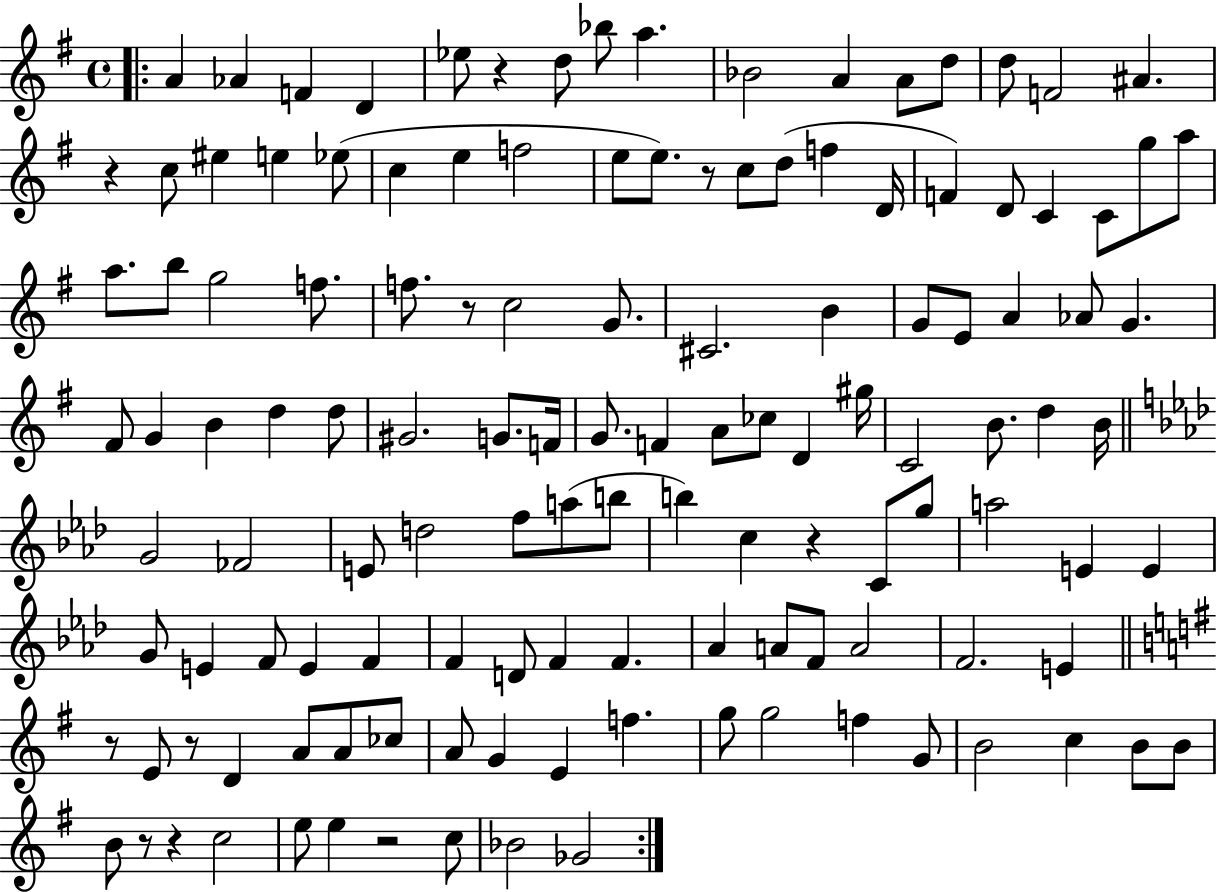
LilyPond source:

{
  \clef treble
  \time 4/4
  \defaultTimeSignature
  \key g \major
  \repeat volta 2 { \bar ".|:" a'4 aes'4 f'4 d'4 | ees''8 r4 d''8 bes''8 a''4. | bes'2 a'4 a'8 d''8 | d''8 f'2 ais'4. | \break r4 c''8 eis''4 e''4 ees''8( | c''4 e''4 f''2 | e''8 e''8.) r8 c''8 d''8( f''4 d'16 | f'4) d'8 c'4 c'8 g''8 a''8 | \break a''8. b''8 g''2 f''8. | f''8. r8 c''2 g'8. | cis'2. b'4 | g'8 e'8 a'4 aes'8 g'4. | \break fis'8 g'4 b'4 d''4 d''8 | gis'2. g'8. f'16 | g'8. f'4 a'8 ces''8 d'4 gis''16 | c'2 b'8. d''4 b'16 | \break \bar "||" \break \key f \minor g'2 fes'2 | e'8 d''2 f''8 a''8( b''8 | b''4) c''4 r4 c'8 g''8 | a''2 e'4 e'4 | \break g'8 e'4 f'8 e'4 f'4 | f'4 d'8 f'4 f'4. | aes'4 a'8 f'8 a'2 | f'2. e'4 | \break \bar "||" \break \key g \major r8 e'8 r8 d'4 a'8 a'8 ces''8 | a'8 g'4 e'4 f''4. | g''8 g''2 f''4 g'8 | b'2 c''4 b'8 b'8 | \break b'8 r8 r4 c''2 | e''8 e''4 r2 c''8 | bes'2 ges'2 | }
}